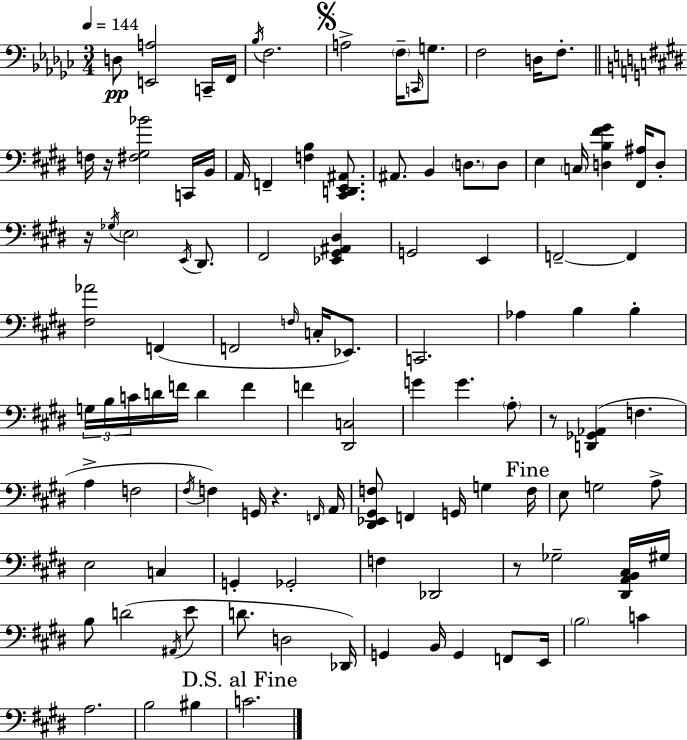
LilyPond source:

{
  \clef bass
  \numericTimeSignature
  \time 3/4
  \key ees \minor
  \tempo 4 = 144
  d8\pp <e, a>2 c,16-- f,16 | \acciaccatura { bes16 } f2. | \mark \markup { \musicglyph "scripts.segno" } a2-> \parenthesize f16-- \grace { c,16 } g8. | f2 d16 f8.-. | \break \bar "||" \break \key e \major f16 r16 <fis gis bes'>2 c,16 b,16 | a,16 f,4-- <f b>4 <cis, d, e, ais,>8. | ais,8. b,4 \parenthesize d8. d8 | e4 \parenthesize c16 <d b fis' gis'>4 <fis, ais>16 d8-. | \break r16 \acciaccatura { ges16 } \parenthesize e2 \acciaccatura { e,16 } dis,8. | fis,2 <ees, gis, ais, dis>4 | g,2 e,4 | f,2--~ f,4 | \break <fis aes'>2 f,4( | f,2 \grace { f16 } c16-. ees,8.) | c,2. | aes4 b4 b4-. | \break \tuplet 3/2 { g16 b16 c'16 } d'16 f'16 d'4 f'4 | f'4 <dis, c>2 | g'4 g'4. \parenthesize a8-. | r8 <d, ges, aes,>4( f4. | \break a4-> f2 | \acciaccatura { fis16 } f4) g,16 r4. \grace { f,16 } a,16 | <dis, ees, gis, f>8 f,4 g,16 g4 f16 | \once \override Score.RehearsalMark.break-visibility = #begin-of-line-invisible \once \override Score.RehearsalMark.self-alignment-X = #RIGHT \mark "Fine" e8 g2 a8-> | \break e2 c4 | g,4-. ges,2-. | f4 des,2 | r8 ges2-- <dis, a, b, cis>16 gis16 | \break b8 d'2( \acciaccatura { ais,16 } e'8 | d'8. d2 des,16) | g,4 b,16 g,4 f,8 e,16 | \parenthesize b2 c'4 | \break a2. | b2 bis4 | c'2. | \once \override Score.RehearsalMark.break-visibility = #begin-of-line-invisible \once \override Score.RehearsalMark.self-alignment-X = #RIGHT \mark "D.S. al Fine" \bar "|."
}